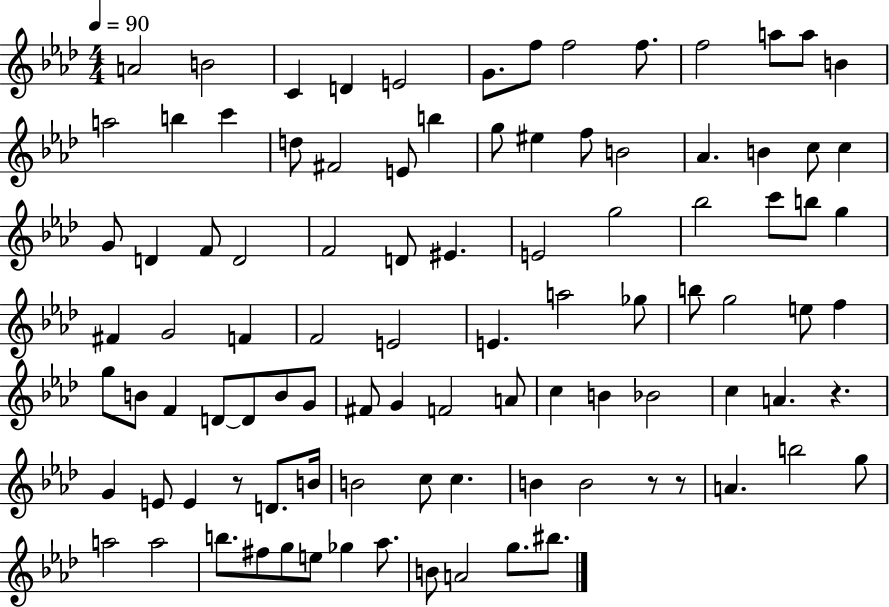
A4/h B4/h C4/q D4/q E4/h G4/e. F5/e F5/h F5/e. F5/h A5/e A5/e B4/q A5/h B5/q C6/q D5/e F#4/h E4/e B5/q G5/e E#5/q F5/e B4/h Ab4/q. B4/q C5/e C5/q G4/e D4/q F4/e D4/h F4/h D4/e E#4/q. E4/h G5/h Bb5/h C6/e B5/e G5/q F#4/q G4/h F4/q F4/h E4/h E4/q. A5/h Gb5/e B5/e G5/h E5/e F5/q G5/e B4/e F4/q D4/e D4/e B4/e G4/e F#4/e G4/q F4/h A4/e C5/q B4/q Bb4/h C5/q A4/q. R/q. G4/q E4/e E4/q R/e D4/e. B4/s B4/h C5/e C5/q. B4/q B4/h R/e R/e A4/q. B5/h G5/e A5/h A5/h B5/e. F#5/e G5/e E5/e Gb5/q Ab5/e. B4/e A4/h G5/e. B#5/e.